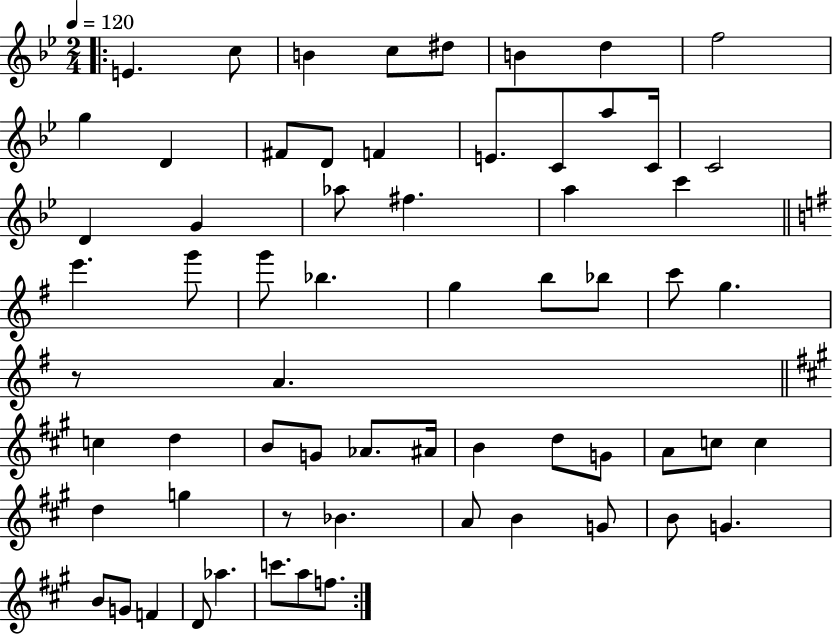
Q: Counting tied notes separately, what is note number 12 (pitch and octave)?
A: D4